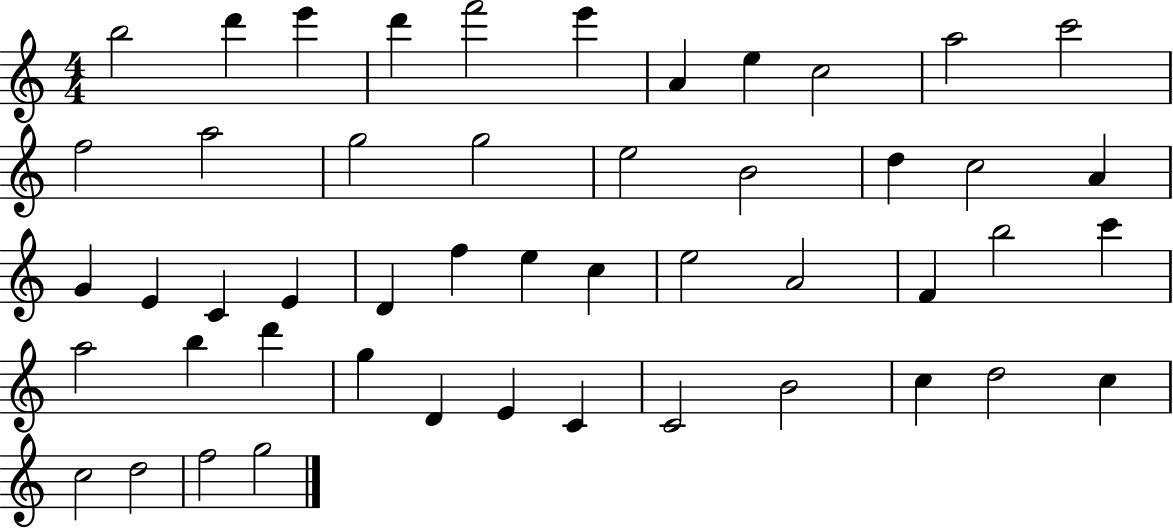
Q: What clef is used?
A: treble